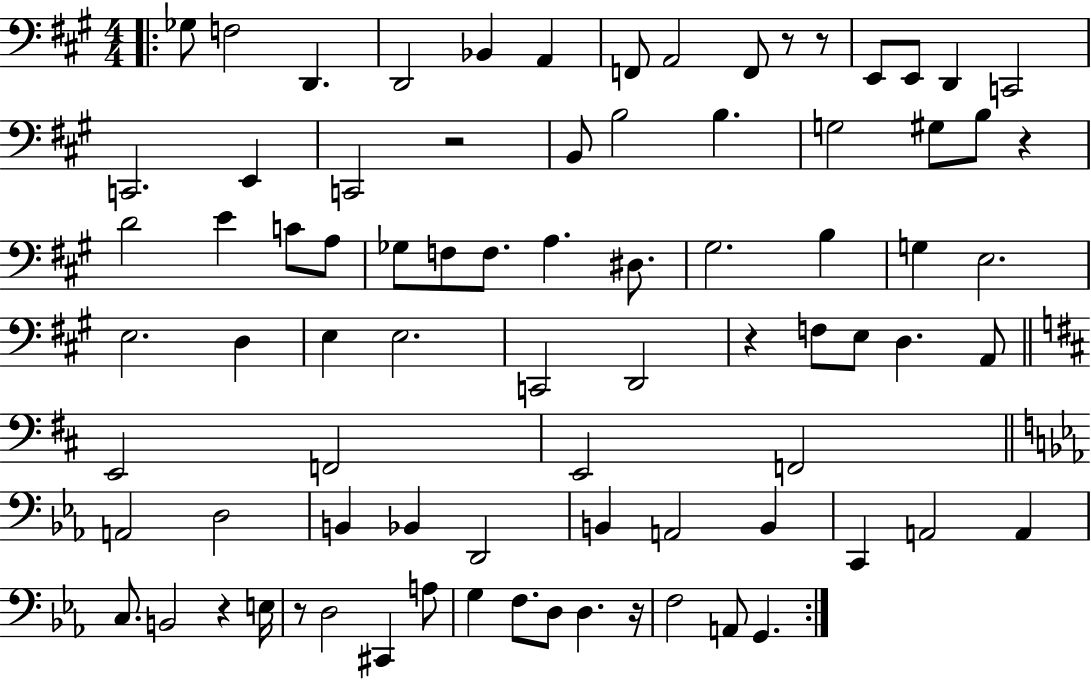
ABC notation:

X:1
T:
M:4/4
L:1/8
K:A clef=bass
|: _G, =F,4 D,,3 | D,,4 _B,,2 A,,2 | =F,, A,,4 =F,, z z | E,, E,, D,,2 =C,,4 |
=C,,6 E,,2 | =C,,4 z4 | B,, B,4 B,3 | =G,4 ^G, B, z2 |
D4 E2 =C A, | _G, =F, =F,3/2 A,3 ^D,3/2 | G,6 B,2 | =G,2 E,6 |
E,6 D,2 | E,2 E,6 | =C,,4 D,,4 | z2 =F, E, D,3 A,, ||
K:Bm clef=bass
E,,4 =F,,4 | E,,4 =F,,4 ||
K:Cm clef=bass
=A,,4 D,4 | =B,,2 _B,,2 D,,4 | =B,,2 =A,,4 =B,,2 | C,,2 =A,,4 =A,,2 |
C,3/2 =B,,4 z2 =E,/2 | z D,4 ^C,,2 =A, | G,2 F,3/2 D, D,3 z/2 | F,4 =A,, G,,3 :|